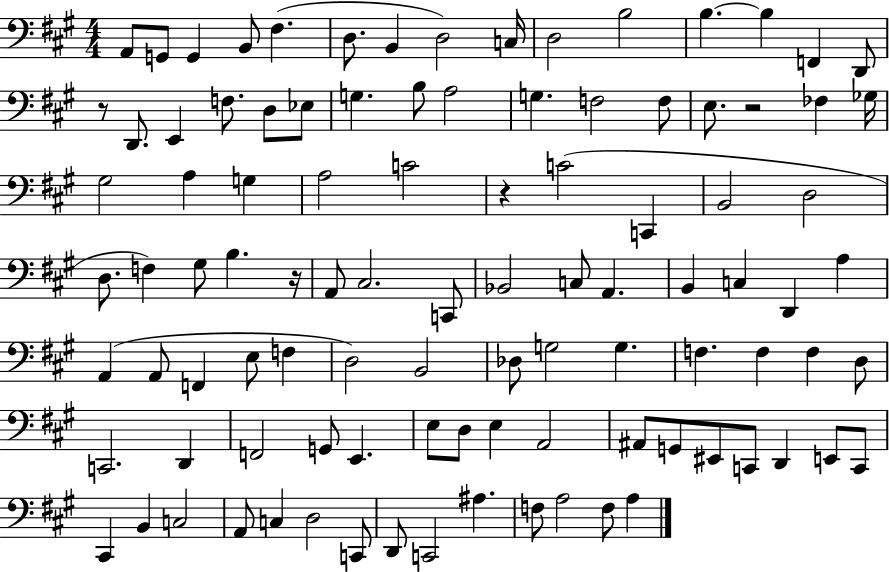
A2/e G2/e G2/q B2/e F#3/q. D3/e. B2/q D3/h C3/s D3/h B3/h B3/q. B3/q F2/q D2/e R/e D2/e. E2/q F3/e. D3/e Eb3/e G3/q. B3/e A3/h G3/q. F3/h F3/e E3/e. R/h Fb3/q Gb3/s G#3/h A3/q G3/q A3/h C4/h R/q C4/h C2/q B2/h D3/h D3/e. F3/q G#3/e B3/q. R/s A2/e C#3/h. C2/e Bb2/h C3/e A2/q. B2/q C3/q D2/q A3/q A2/q A2/e F2/q E3/e F3/q D3/h B2/h Db3/e G3/h G3/q. F3/q. F3/q F3/q D3/e C2/h. D2/q F2/h G2/e E2/q. E3/e D3/e E3/q A2/h A#2/e G2/e E#2/e C2/e D2/q E2/e C2/e C#2/q B2/q C3/h A2/e C3/q D3/h C2/e D2/e C2/h A#3/q. F3/e A3/h F3/e A3/q